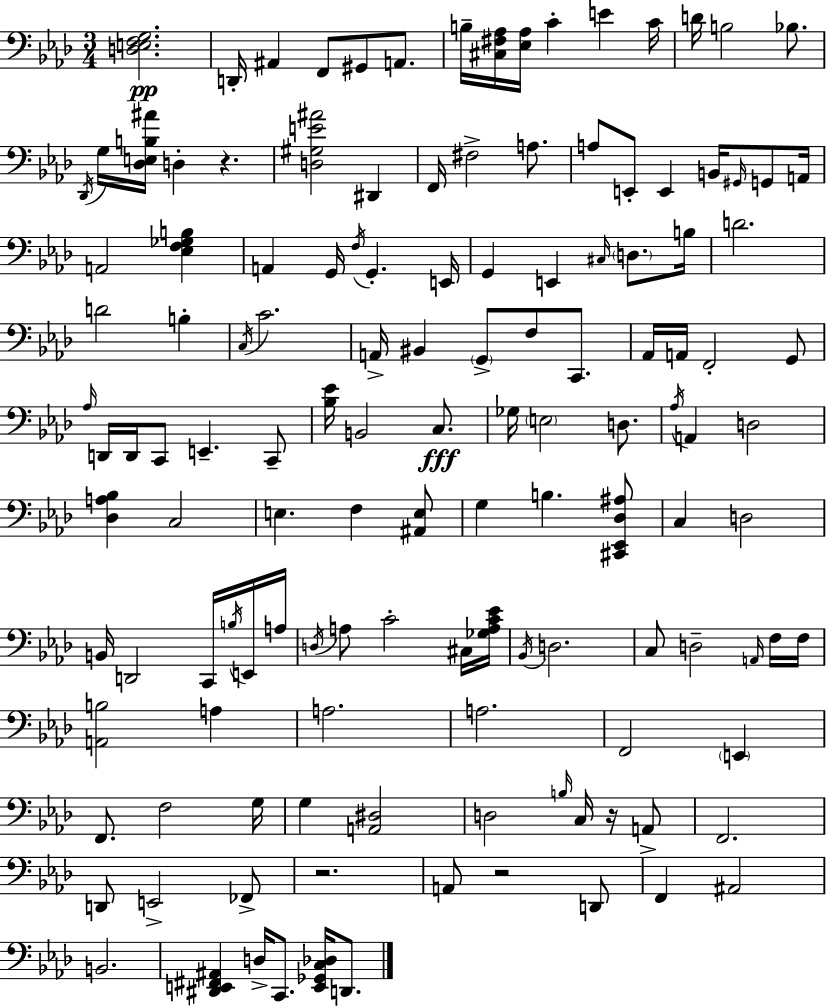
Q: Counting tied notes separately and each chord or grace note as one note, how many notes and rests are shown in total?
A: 133